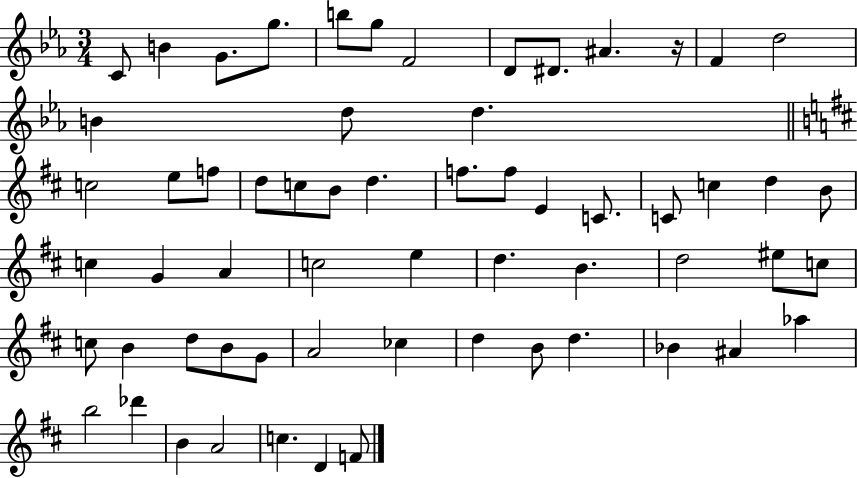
{
  \clef treble
  \numericTimeSignature
  \time 3/4
  \key ees \major
  c'8 b'4 g'8. g''8. | b''8 g''8 f'2 | d'8 dis'8. ais'4. r16 | f'4 d''2 | \break b'4 d''8 d''4. | \bar "||" \break \key b \minor c''2 e''8 f''8 | d''8 c''8 b'8 d''4. | f''8. f''8 e'4 c'8. | c'8 c''4 d''4 b'8 | \break c''4 g'4 a'4 | c''2 e''4 | d''4. b'4. | d''2 eis''8 c''8 | \break c''8 b'4 d''8 b'8 g'8 | a'2 ces''4 | d''4 b'8 d''4. | bes'4 ais'4 aes''4 | \break b''2 des'''4 | b'4 a'2 | c''4. d'4 f'8 | \bar "|."
}